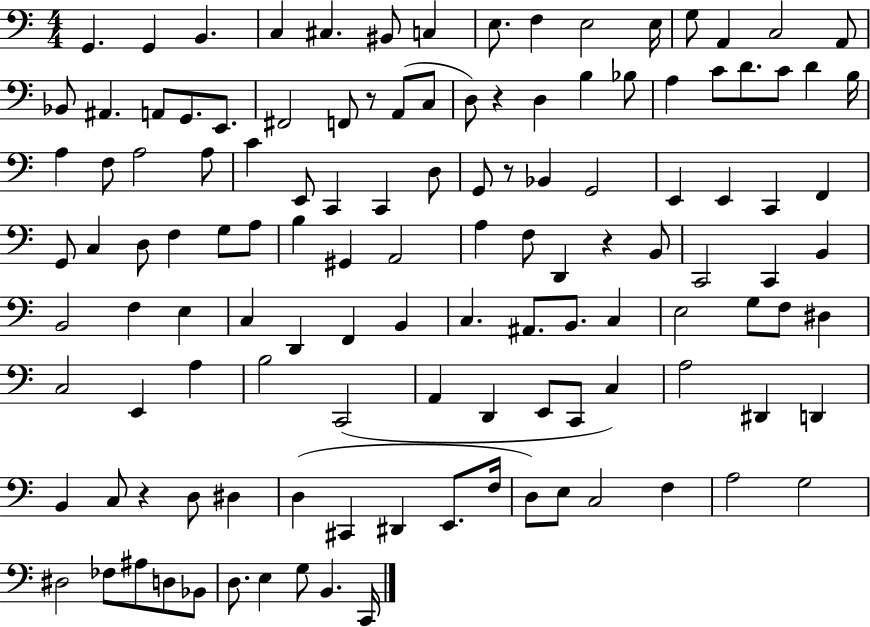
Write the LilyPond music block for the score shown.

{
  \clef bass
  \numericTimeSignature
  \time 4/4
  \key c \major
  g,4. g,4 b,4. | c4 cis4. bis,8 c4 | e8. f4 e2 e16 | g8 a,4 c2 a,8 | \break bes,8 ais,4. a,8 g,8. e,8. | fis,2 f,8 r8 a,8( c8 | d8) r4 d4 b4 bes8 | a4 c'8 d'8. c'8 d'4 b16 | \break a4 f8 a2 a8 | c'4 e,8 c,4 c,4 d8 | g,8 r8 bes,4 g,2 | e,4 e,4 c,4 f,4 | \break g,8 c4 d8 f4 g8 a8 | b4 gis,4 a,2 | a4 f8 d,4 r4 b,8 | c,2 c,4 b,4 | \break b,2 f4 e4 | c4 d,4 f,4 b,4 | c4. ais,8. b,8. c4 | e2 g8 f8 dis4 | \break c2 e,4 a4 | b2 c,2( | a,4 d,4 e,8 c,8 c4) | a2 dis,4 d,4 | \break b,4 c8 r4 d8 dis4 | d4( cis,4 dis,4 e,8. f16 | d8) e8 c2 f4 | a2 g2 | \break dis2 fes8 ais8 d8 bes,8 | d8. e4 g8 b,4. c,16 | \bar "|."
}